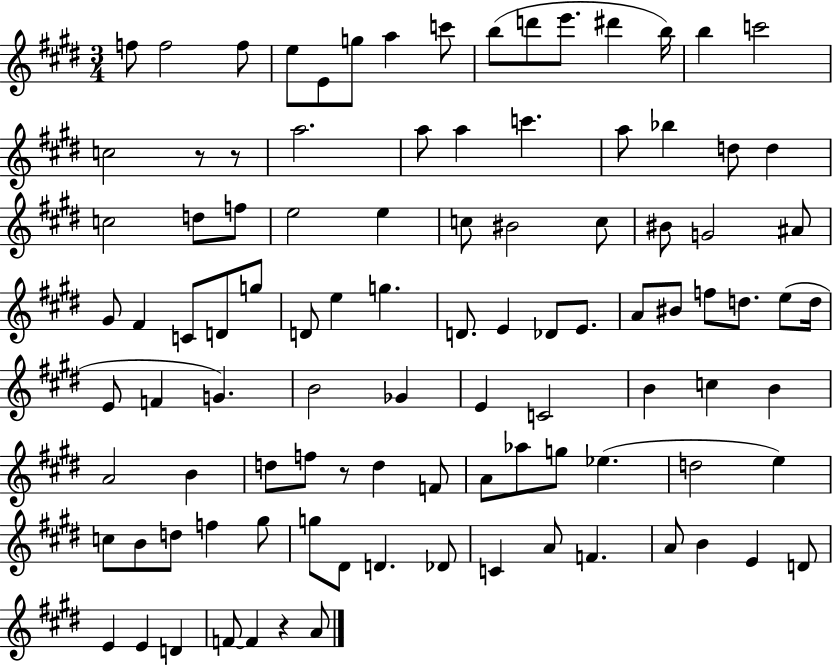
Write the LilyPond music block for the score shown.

{
  \clef treble
  \numericTimeSignature
  \time 3/4
  \key e \major
  f''8 f''2 f''8 | e''8 e'8 g''8 a''4 c'''8 | b''8( d'''8 e'''8. dis'''4 b''16) | b''4 c'''2 | \break c''2 r8 r8 | a''2. | a''8 a''4 c'''4. | a''8 bes''4 d''8 d''4 | \break c''2 d''8 f''8 | e''2 e''4 | c''8 bis'2 c''8 | bis'8 g'2 ais'8 | \break gis'8 fis'4 c'8 d'8 g''8 | d'8 e''4 g''4. | d'8. e'4 des'8 e'8. | a'8 bis'8 f''8 d''8. e''8( d''16 | \break e'8 f'4 g'4.) | b'2 ges'4 | e'4 c'2 | b'4 c''4 b'4 | \break a'2 b'4 | d''8 f''8 r8 d''4 f'8 | a'8 aes''8 g''8 ees''4.( | d''2 e''4) | \break c''8 b'8 d''8 f''4 gis''8 | g''8 dis'8 d'4. des'8 | c'4 a'8 f'4. | a'8 b'4 e'4 d'8 | \break e'4 e'4 d'4 | f'8~ f'4 r4 a'8 | \bar "|."
}